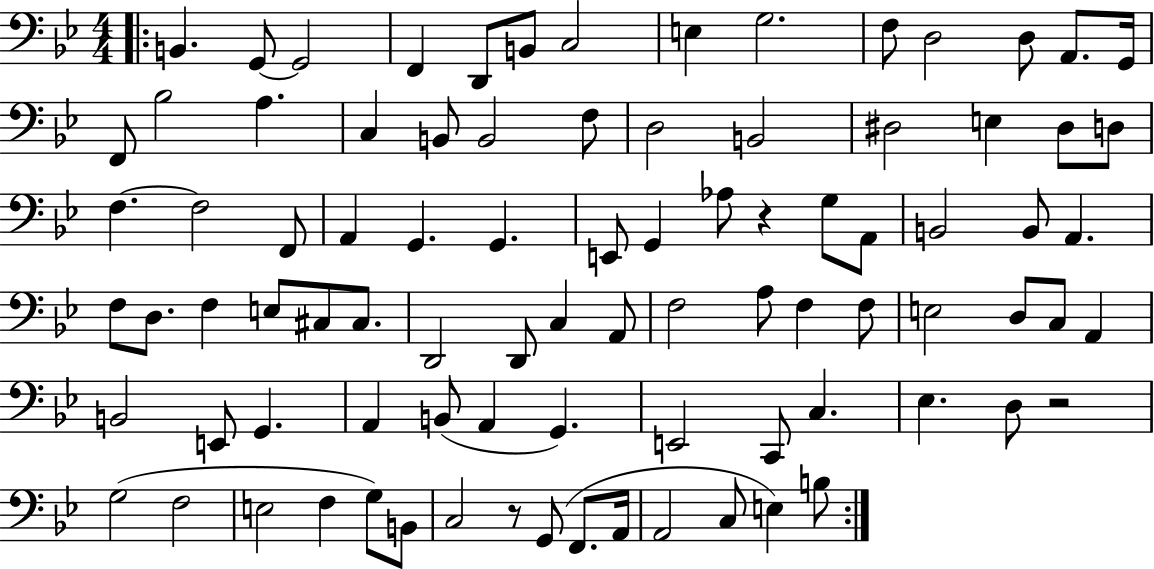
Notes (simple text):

B2/q. G2/e G2/h F2/q D2/e B2/e C3/h E3/q G3/h. F3/e D3/h D3/e A2/e. G2/s F2/e Bb3/h A3/q. C3/q B2/e B2/h F3/e D3/h B2/h D#3/h E3/q D#3/e D3/e F3/q. F3/h F2/e A2/q G2/q. G2/q. E2/e G2/q Ab3/e R/q G3/e A2/e B2/h B2/e A2/q. F3/e D3/e. F3/q E3/e C#3/e C#3/e. D2/h D2/e C3/q A2/e F3/h A3/e F3/q F3/e E3/h D3/e C3/e A2/q B2/h E2/e G2/q. A2/q B2/e A2/q G2/q. E2/h C2/e C3/q. Eb3/q. D3/e R/h G3/h F3/h E3/h F3/q G3/e B2/e C3/h R/e G2/e F2/e. A2/s A2/h C3/e E3/q B3/e